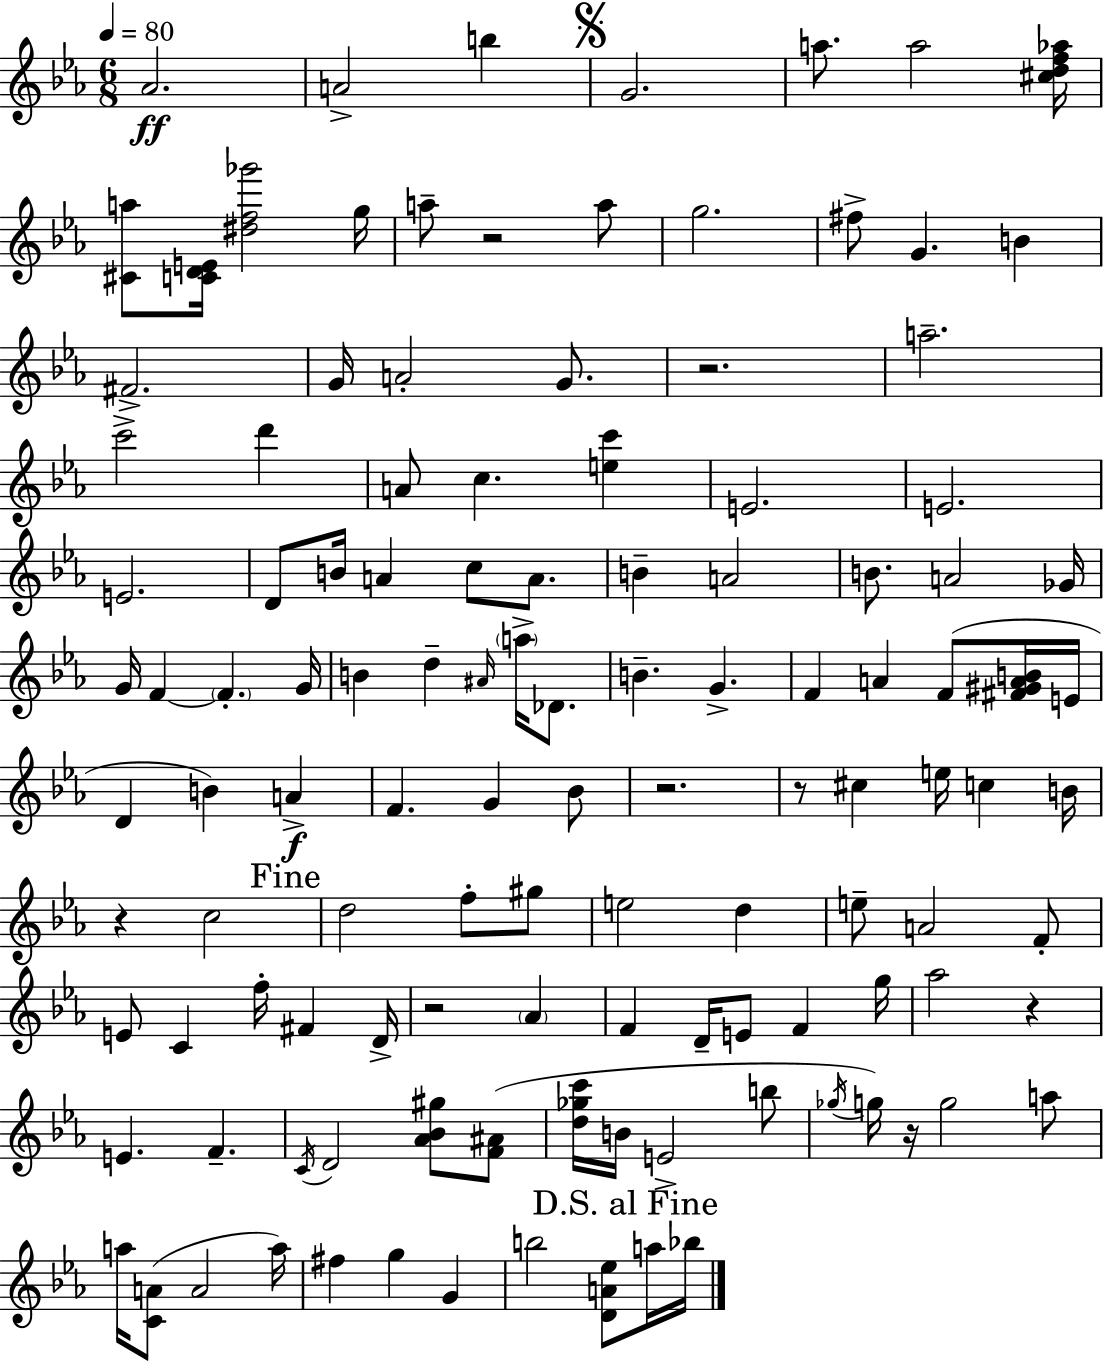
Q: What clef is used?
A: treble